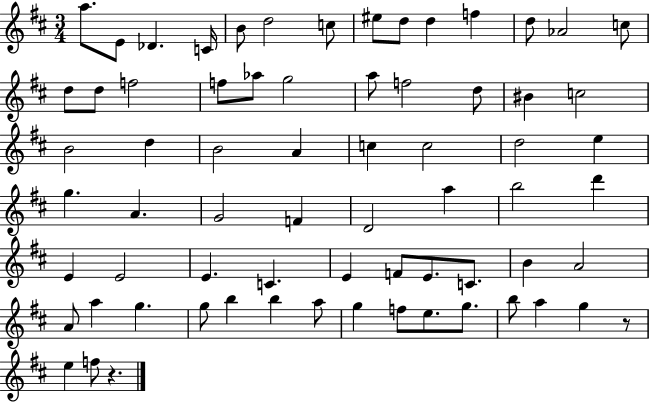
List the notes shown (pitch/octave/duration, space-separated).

A5/e. E4/e Db4/q. C4/s B4/e D5/h C5/e E#5/e D5/e D5/q F5/q D5/e Ab4/h C5/e D5/e D5/e F5/h F5/e Ab5/e G5/h A5/e F5/h D5/e B#4/q C5/h B4/h D5/q B4/h A4/q C5/q C5/h D5/h E5/q G5/q. A4/q. G4/h F4/q D4/h A5/q B5/h D6/q E4/q E4/h E4/q. C4/q. E4/q F4/e E4/e. C4/e. B4/q A4/h A4/e A5/q G5/q. G5/e B5/q B5/q A5/e G5/q F5/e E5/e. G5/e. B5/e A5/q G5/q R/e E5/q F5/e R/q.